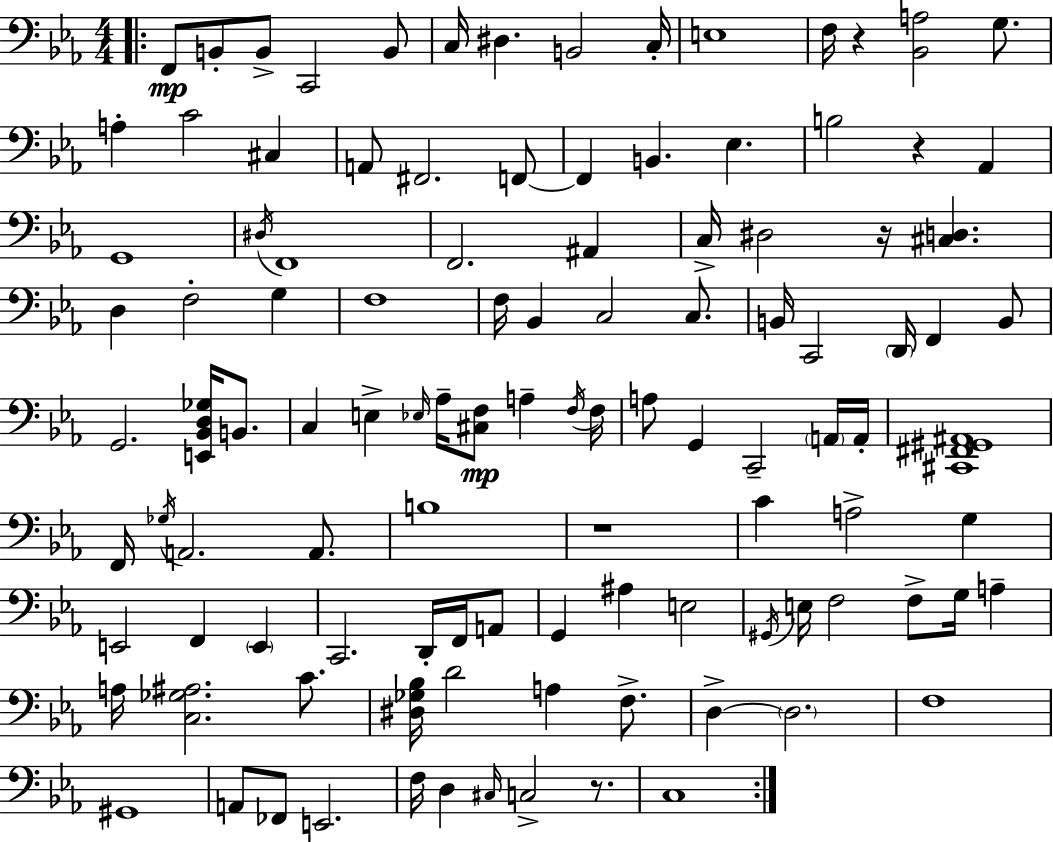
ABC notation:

X:1
T:
M:4/4
L:1/8
K:Cm clef=bass
|: !mp!F,, .=B,, !accent!=B,, C,,4 =B,, | C,/2 ^D,3 =B,,4 .C,/2 | =E,8 | F,/2 z2 [B,,=A,]4 G,3/2 |
.=A,2 C4 ^C,2 | =A,, ^F,,6 =F,,- | F,,2 =B,,3 E,3 | =B,4 z2 A,,2 |
G,,8 | {/^D,/2} F,,8 | F,,6 ^A,,2 | !accent!C,/2 ^D,4 z/2 [^C,=D,]3 |
D,2 .F,4 G,2 | F,8 | F,/2 B,,2 C,4 C,3/2 | =B,,/2 C,,4 D,,/2 F,,2 =B,, |
G,,6 [=E,,B,,D,_G,]/2 =B,,3/2 | C,2 !accent!=E,2 {_E,/2} !tenuto!A,/2 !mp![^C,F,] !tenuto!=A,2 {/F,/2} F,/2 | =A, G,,2 !tenuto!C,,4 =A,,/2 .=A,,/2 | [^C,,^F,,^G,,^A,,]8 |
F,,/2 {/_G,/2} =A,,6 =A,,3/2 | =B,8 | z8 | C2 !accent!=A,4 G,2 |
=E,,4 F,,2 =E,,2 | C,,6 .D,,/2 F,,/2 =A,, | G,,2 ^A,2 =E,4 | {/^G,,/2} =E,/2 F,4 !accent!F, =G,/2 !tenuto!=A,2 |
=A,/2 [C,_G,^A,]6 C3/2 | [^D,_G,B,]/2 =D4 =A,2 !accent!F,3/2 | !accent!D,2- D,6 | F,8 |
^G,,8 | =A,, _F,, =E,,6 | F,/2 D,2 {^C,/2} !accent!=C,4 z3/2 | C,8 :|